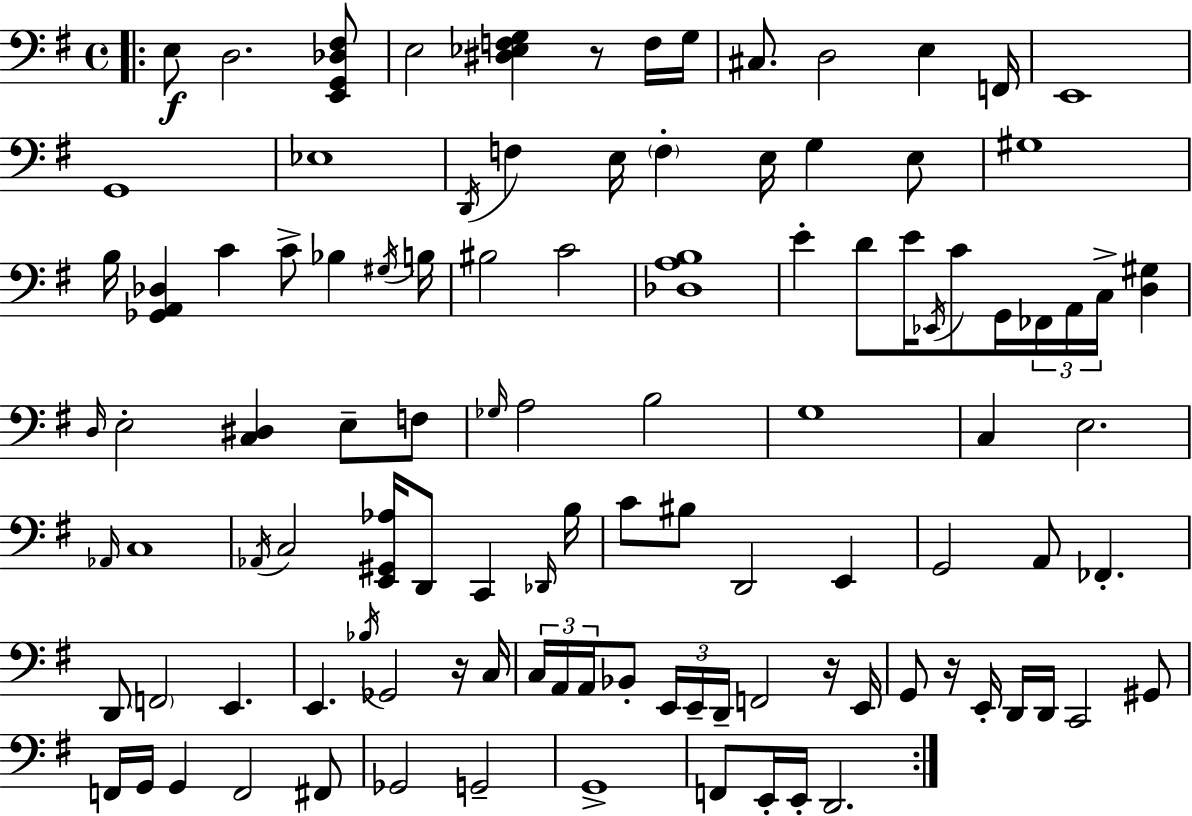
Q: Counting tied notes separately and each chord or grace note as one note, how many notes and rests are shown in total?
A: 107